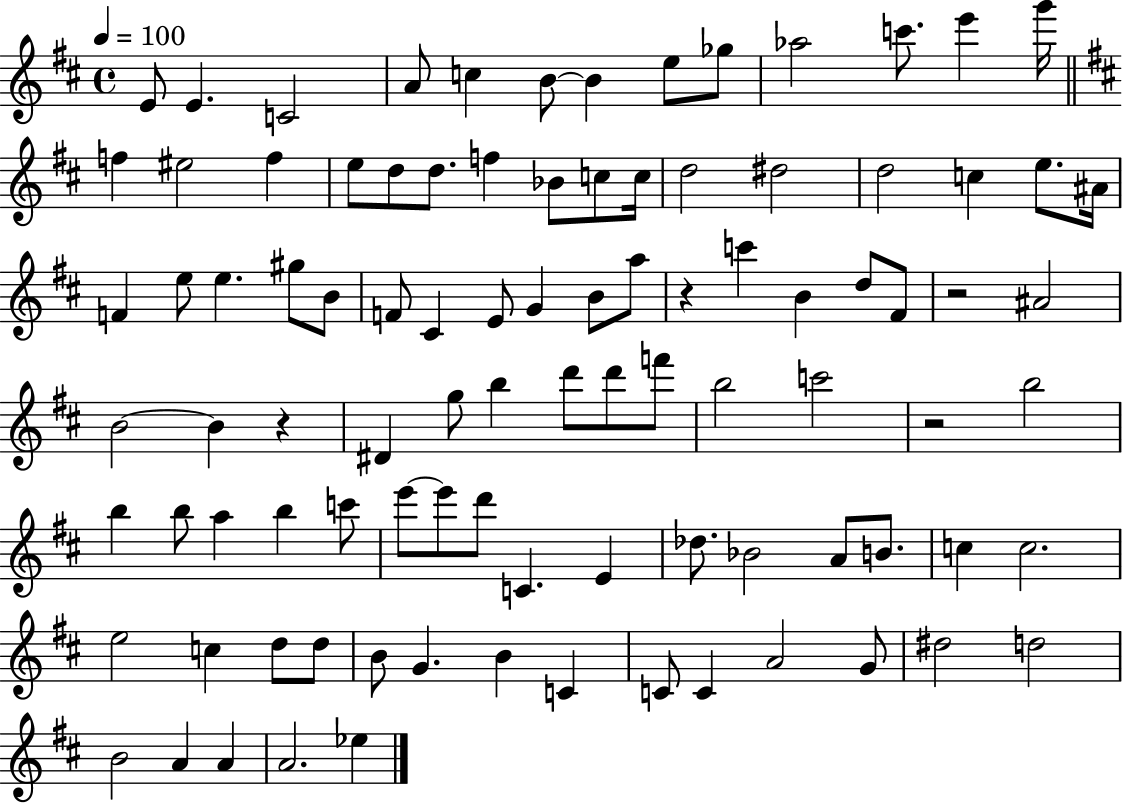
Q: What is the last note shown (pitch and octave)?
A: Eb5